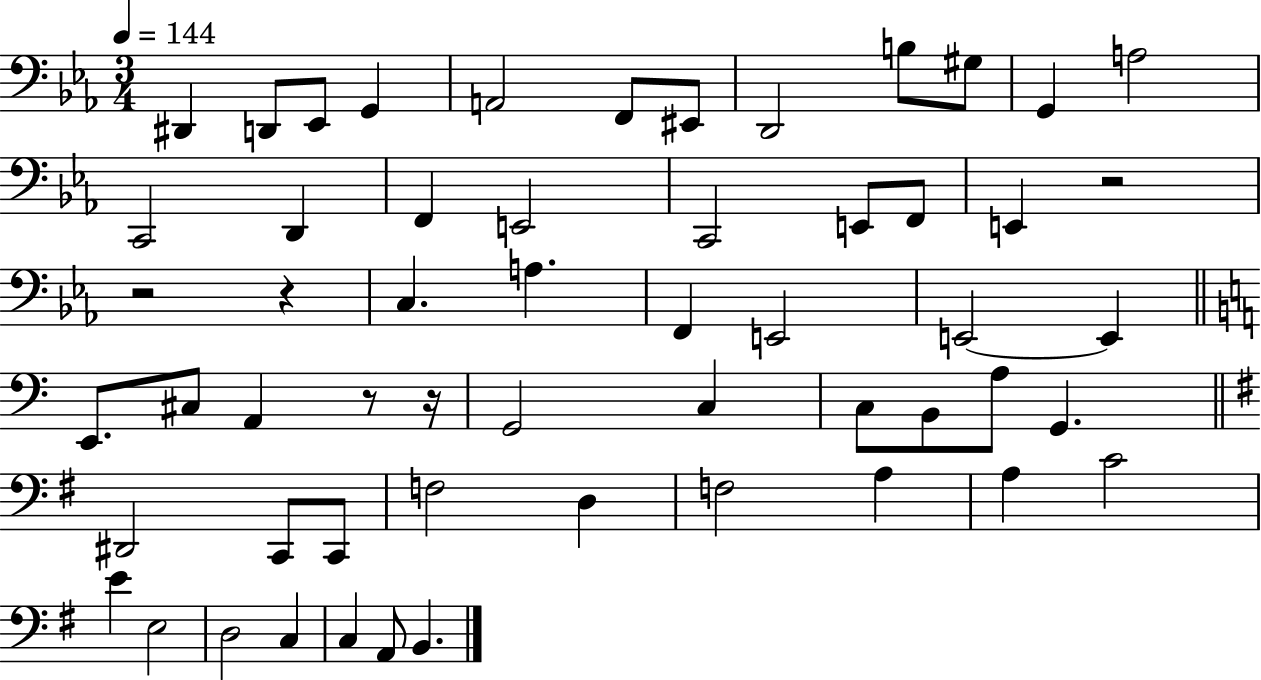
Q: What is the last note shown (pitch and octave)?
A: B2